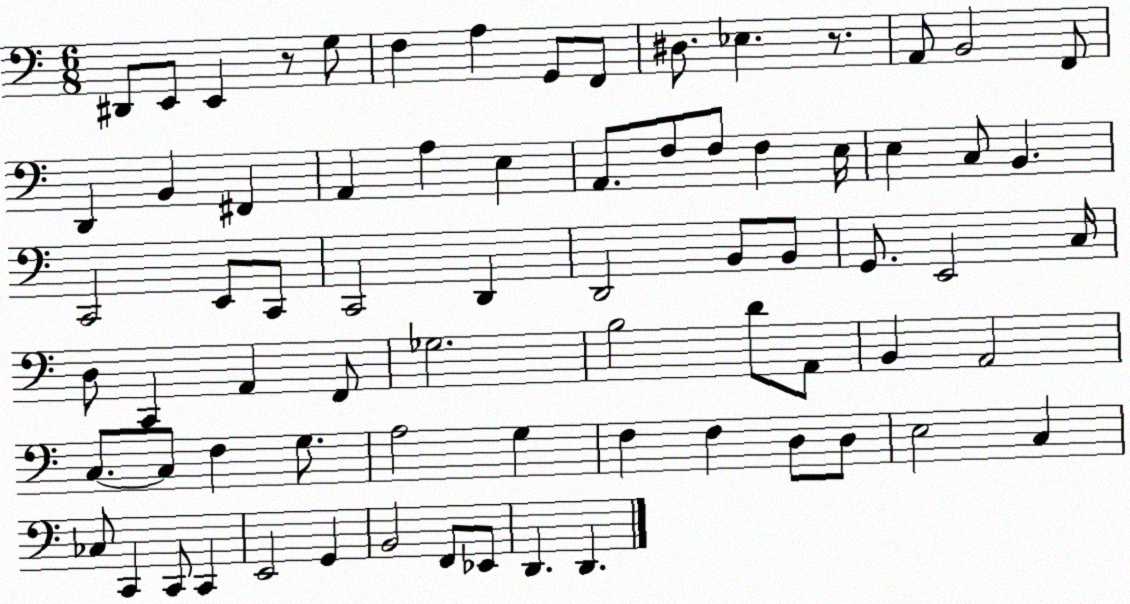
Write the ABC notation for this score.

X:1
T:
M:6/8
L:1/8
K:C clef=bass
^D,, E,, E,,2 z G, | F,2 A,2 G,, F,, | ^D,3/2 _E,3 z3/2 | A,, B,,4 F,, |
D,,2 B,,2 ^F,,2 | A,,2 A,2 E,2 | A,,3/2 F, F, F,2 E,/2 | E,2 C, B,,3 |
C,,4 E,, C,, | C,,4 D,,2 | D,,4 B,, B,, | G,,3/2 E,,4 C,/2 |
D, C,,2 A,,2 F,, | _G,6 | B,4 D A,, | B,,2 A,,4 |
C,3/2- C, F,2 G,3/2 | A,4 G,2 | F,2 F,2 D, D, | E,4 C,2 |
_C, =C,,2 =C,, =C,,2 | E,,4 G,,2 | B,,4 F,, _E,, | D,,3 D,,3 |]